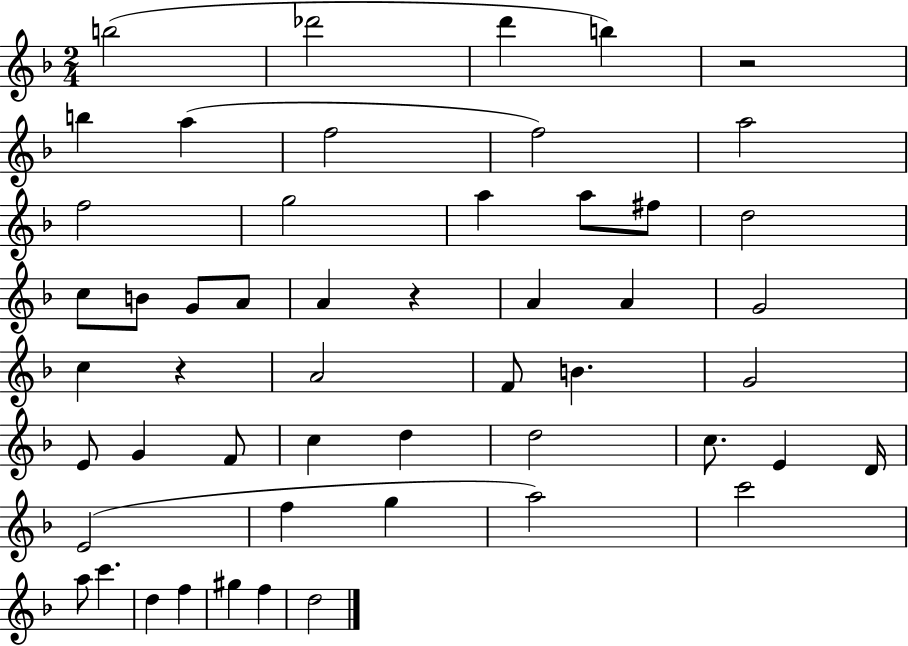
X:1
T:
M:2/4
L:1/8
K:F
(=b4 | _d'4 | d'2 =b2) | z4 |
=b2 (a2 | f4 | f4) | a4 |
f4 | g4 | a2 a ^f | d4 |
c =B G A | A2 z2 | A2 A2 | G4 |
c2 z2 | A4 | F =B3 | G4 |
E G2 F | c2 d2 | d4 | c3/2 E2 D/2 |
(E4 | f2 g2 | a4) | c'4 |
a c'3 | d2 f2 | ^g2 f2 | d4 |]